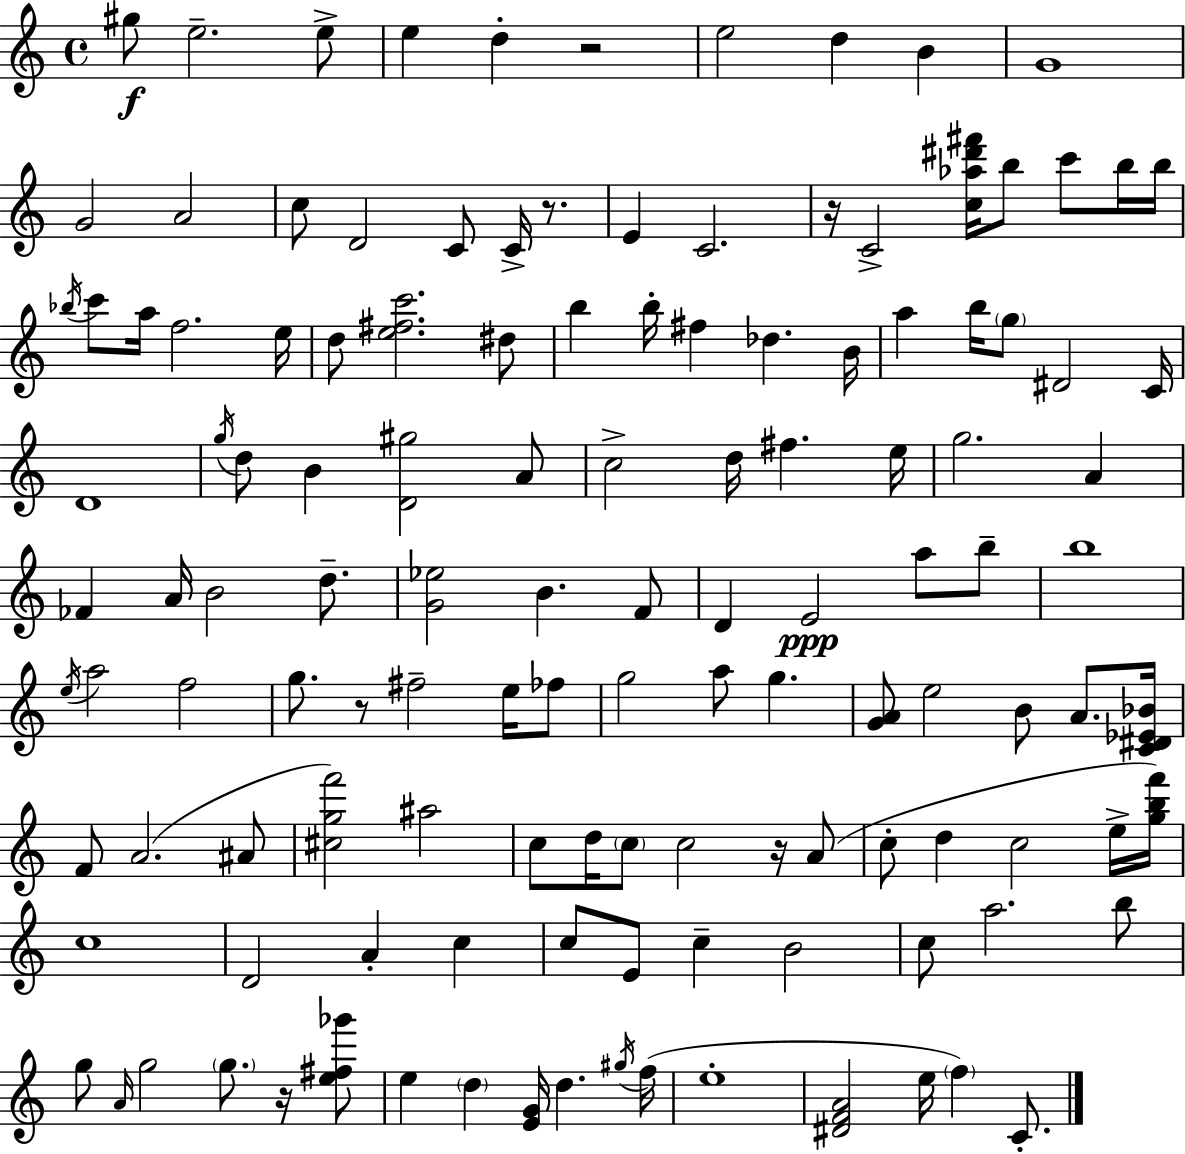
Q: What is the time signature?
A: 4/4